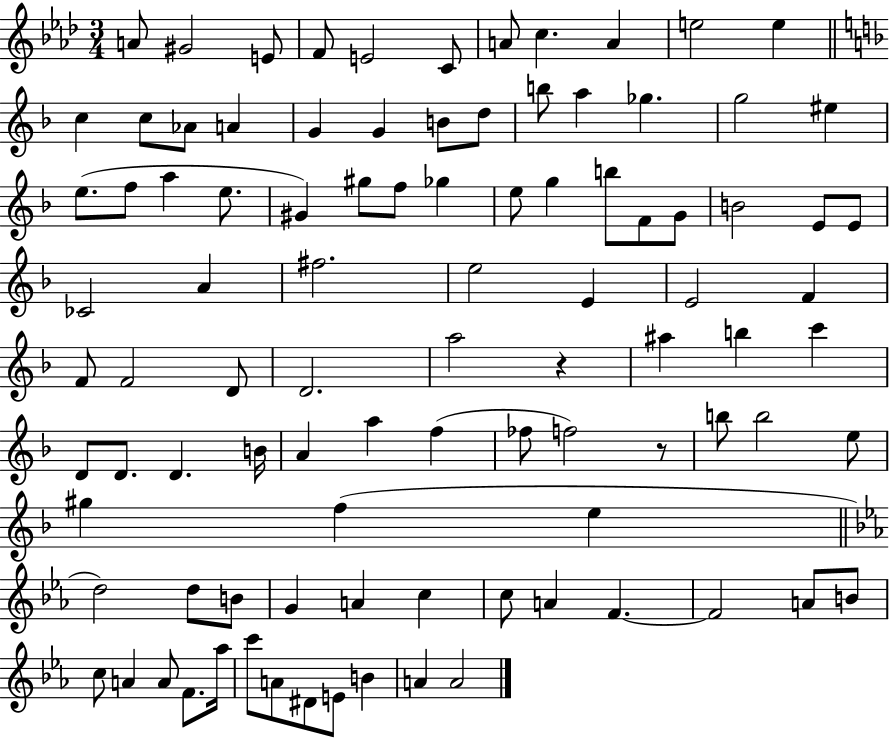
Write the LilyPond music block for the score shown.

{
  \clef treble
  \numericTimeSignature
  \time 3/4
  \key aes \major
  a'8 gis'2 e'8 | f'8 e'2 c'8 | a'8 c''4. a'4 | e''2 e''4 | \break \bar "||" \break \key d \minor c''4 c''8 aes'8 a'4 | g'4 g'4 b'8 d''8 | b''8 a''4 ges''4. | g''2 eis''4 | \break e''8.( f''8 a''4 e''8. | gis'4) gis''8 f''8 ges''4 | e''8 g''4 b''8 f'8 g'8 | b'2 e'8 e'8 | \break ces'2 a'4 | fis''2. | e''2 e'4 | e'2 f'4 | \break f'8 f'2 d'8 | d'2. | a''2 r4 | ais''4 b''4 c'''4 | \break d'8 d'8. d'4. b'16 | a'4 a''4 f''4( | fes''8 f''2) r8 | b''8 b''2 e''8 | \break gis''4 f''4( e''4 | \bar "||" \break \key c \minor d''2) d''8 b'8 | g'4 a'4 c''4 | c''8 a'4 f'4.~ | f'2 a'8 b'8 | \break c''8 a'4 a'8 f'8. aes''16 | c'''8 a'8 dis'8 e'8 b'4 | a'4 a'2 | \bar "|."
}